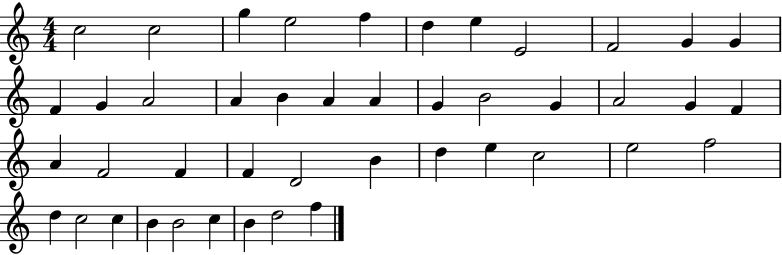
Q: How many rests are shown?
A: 0